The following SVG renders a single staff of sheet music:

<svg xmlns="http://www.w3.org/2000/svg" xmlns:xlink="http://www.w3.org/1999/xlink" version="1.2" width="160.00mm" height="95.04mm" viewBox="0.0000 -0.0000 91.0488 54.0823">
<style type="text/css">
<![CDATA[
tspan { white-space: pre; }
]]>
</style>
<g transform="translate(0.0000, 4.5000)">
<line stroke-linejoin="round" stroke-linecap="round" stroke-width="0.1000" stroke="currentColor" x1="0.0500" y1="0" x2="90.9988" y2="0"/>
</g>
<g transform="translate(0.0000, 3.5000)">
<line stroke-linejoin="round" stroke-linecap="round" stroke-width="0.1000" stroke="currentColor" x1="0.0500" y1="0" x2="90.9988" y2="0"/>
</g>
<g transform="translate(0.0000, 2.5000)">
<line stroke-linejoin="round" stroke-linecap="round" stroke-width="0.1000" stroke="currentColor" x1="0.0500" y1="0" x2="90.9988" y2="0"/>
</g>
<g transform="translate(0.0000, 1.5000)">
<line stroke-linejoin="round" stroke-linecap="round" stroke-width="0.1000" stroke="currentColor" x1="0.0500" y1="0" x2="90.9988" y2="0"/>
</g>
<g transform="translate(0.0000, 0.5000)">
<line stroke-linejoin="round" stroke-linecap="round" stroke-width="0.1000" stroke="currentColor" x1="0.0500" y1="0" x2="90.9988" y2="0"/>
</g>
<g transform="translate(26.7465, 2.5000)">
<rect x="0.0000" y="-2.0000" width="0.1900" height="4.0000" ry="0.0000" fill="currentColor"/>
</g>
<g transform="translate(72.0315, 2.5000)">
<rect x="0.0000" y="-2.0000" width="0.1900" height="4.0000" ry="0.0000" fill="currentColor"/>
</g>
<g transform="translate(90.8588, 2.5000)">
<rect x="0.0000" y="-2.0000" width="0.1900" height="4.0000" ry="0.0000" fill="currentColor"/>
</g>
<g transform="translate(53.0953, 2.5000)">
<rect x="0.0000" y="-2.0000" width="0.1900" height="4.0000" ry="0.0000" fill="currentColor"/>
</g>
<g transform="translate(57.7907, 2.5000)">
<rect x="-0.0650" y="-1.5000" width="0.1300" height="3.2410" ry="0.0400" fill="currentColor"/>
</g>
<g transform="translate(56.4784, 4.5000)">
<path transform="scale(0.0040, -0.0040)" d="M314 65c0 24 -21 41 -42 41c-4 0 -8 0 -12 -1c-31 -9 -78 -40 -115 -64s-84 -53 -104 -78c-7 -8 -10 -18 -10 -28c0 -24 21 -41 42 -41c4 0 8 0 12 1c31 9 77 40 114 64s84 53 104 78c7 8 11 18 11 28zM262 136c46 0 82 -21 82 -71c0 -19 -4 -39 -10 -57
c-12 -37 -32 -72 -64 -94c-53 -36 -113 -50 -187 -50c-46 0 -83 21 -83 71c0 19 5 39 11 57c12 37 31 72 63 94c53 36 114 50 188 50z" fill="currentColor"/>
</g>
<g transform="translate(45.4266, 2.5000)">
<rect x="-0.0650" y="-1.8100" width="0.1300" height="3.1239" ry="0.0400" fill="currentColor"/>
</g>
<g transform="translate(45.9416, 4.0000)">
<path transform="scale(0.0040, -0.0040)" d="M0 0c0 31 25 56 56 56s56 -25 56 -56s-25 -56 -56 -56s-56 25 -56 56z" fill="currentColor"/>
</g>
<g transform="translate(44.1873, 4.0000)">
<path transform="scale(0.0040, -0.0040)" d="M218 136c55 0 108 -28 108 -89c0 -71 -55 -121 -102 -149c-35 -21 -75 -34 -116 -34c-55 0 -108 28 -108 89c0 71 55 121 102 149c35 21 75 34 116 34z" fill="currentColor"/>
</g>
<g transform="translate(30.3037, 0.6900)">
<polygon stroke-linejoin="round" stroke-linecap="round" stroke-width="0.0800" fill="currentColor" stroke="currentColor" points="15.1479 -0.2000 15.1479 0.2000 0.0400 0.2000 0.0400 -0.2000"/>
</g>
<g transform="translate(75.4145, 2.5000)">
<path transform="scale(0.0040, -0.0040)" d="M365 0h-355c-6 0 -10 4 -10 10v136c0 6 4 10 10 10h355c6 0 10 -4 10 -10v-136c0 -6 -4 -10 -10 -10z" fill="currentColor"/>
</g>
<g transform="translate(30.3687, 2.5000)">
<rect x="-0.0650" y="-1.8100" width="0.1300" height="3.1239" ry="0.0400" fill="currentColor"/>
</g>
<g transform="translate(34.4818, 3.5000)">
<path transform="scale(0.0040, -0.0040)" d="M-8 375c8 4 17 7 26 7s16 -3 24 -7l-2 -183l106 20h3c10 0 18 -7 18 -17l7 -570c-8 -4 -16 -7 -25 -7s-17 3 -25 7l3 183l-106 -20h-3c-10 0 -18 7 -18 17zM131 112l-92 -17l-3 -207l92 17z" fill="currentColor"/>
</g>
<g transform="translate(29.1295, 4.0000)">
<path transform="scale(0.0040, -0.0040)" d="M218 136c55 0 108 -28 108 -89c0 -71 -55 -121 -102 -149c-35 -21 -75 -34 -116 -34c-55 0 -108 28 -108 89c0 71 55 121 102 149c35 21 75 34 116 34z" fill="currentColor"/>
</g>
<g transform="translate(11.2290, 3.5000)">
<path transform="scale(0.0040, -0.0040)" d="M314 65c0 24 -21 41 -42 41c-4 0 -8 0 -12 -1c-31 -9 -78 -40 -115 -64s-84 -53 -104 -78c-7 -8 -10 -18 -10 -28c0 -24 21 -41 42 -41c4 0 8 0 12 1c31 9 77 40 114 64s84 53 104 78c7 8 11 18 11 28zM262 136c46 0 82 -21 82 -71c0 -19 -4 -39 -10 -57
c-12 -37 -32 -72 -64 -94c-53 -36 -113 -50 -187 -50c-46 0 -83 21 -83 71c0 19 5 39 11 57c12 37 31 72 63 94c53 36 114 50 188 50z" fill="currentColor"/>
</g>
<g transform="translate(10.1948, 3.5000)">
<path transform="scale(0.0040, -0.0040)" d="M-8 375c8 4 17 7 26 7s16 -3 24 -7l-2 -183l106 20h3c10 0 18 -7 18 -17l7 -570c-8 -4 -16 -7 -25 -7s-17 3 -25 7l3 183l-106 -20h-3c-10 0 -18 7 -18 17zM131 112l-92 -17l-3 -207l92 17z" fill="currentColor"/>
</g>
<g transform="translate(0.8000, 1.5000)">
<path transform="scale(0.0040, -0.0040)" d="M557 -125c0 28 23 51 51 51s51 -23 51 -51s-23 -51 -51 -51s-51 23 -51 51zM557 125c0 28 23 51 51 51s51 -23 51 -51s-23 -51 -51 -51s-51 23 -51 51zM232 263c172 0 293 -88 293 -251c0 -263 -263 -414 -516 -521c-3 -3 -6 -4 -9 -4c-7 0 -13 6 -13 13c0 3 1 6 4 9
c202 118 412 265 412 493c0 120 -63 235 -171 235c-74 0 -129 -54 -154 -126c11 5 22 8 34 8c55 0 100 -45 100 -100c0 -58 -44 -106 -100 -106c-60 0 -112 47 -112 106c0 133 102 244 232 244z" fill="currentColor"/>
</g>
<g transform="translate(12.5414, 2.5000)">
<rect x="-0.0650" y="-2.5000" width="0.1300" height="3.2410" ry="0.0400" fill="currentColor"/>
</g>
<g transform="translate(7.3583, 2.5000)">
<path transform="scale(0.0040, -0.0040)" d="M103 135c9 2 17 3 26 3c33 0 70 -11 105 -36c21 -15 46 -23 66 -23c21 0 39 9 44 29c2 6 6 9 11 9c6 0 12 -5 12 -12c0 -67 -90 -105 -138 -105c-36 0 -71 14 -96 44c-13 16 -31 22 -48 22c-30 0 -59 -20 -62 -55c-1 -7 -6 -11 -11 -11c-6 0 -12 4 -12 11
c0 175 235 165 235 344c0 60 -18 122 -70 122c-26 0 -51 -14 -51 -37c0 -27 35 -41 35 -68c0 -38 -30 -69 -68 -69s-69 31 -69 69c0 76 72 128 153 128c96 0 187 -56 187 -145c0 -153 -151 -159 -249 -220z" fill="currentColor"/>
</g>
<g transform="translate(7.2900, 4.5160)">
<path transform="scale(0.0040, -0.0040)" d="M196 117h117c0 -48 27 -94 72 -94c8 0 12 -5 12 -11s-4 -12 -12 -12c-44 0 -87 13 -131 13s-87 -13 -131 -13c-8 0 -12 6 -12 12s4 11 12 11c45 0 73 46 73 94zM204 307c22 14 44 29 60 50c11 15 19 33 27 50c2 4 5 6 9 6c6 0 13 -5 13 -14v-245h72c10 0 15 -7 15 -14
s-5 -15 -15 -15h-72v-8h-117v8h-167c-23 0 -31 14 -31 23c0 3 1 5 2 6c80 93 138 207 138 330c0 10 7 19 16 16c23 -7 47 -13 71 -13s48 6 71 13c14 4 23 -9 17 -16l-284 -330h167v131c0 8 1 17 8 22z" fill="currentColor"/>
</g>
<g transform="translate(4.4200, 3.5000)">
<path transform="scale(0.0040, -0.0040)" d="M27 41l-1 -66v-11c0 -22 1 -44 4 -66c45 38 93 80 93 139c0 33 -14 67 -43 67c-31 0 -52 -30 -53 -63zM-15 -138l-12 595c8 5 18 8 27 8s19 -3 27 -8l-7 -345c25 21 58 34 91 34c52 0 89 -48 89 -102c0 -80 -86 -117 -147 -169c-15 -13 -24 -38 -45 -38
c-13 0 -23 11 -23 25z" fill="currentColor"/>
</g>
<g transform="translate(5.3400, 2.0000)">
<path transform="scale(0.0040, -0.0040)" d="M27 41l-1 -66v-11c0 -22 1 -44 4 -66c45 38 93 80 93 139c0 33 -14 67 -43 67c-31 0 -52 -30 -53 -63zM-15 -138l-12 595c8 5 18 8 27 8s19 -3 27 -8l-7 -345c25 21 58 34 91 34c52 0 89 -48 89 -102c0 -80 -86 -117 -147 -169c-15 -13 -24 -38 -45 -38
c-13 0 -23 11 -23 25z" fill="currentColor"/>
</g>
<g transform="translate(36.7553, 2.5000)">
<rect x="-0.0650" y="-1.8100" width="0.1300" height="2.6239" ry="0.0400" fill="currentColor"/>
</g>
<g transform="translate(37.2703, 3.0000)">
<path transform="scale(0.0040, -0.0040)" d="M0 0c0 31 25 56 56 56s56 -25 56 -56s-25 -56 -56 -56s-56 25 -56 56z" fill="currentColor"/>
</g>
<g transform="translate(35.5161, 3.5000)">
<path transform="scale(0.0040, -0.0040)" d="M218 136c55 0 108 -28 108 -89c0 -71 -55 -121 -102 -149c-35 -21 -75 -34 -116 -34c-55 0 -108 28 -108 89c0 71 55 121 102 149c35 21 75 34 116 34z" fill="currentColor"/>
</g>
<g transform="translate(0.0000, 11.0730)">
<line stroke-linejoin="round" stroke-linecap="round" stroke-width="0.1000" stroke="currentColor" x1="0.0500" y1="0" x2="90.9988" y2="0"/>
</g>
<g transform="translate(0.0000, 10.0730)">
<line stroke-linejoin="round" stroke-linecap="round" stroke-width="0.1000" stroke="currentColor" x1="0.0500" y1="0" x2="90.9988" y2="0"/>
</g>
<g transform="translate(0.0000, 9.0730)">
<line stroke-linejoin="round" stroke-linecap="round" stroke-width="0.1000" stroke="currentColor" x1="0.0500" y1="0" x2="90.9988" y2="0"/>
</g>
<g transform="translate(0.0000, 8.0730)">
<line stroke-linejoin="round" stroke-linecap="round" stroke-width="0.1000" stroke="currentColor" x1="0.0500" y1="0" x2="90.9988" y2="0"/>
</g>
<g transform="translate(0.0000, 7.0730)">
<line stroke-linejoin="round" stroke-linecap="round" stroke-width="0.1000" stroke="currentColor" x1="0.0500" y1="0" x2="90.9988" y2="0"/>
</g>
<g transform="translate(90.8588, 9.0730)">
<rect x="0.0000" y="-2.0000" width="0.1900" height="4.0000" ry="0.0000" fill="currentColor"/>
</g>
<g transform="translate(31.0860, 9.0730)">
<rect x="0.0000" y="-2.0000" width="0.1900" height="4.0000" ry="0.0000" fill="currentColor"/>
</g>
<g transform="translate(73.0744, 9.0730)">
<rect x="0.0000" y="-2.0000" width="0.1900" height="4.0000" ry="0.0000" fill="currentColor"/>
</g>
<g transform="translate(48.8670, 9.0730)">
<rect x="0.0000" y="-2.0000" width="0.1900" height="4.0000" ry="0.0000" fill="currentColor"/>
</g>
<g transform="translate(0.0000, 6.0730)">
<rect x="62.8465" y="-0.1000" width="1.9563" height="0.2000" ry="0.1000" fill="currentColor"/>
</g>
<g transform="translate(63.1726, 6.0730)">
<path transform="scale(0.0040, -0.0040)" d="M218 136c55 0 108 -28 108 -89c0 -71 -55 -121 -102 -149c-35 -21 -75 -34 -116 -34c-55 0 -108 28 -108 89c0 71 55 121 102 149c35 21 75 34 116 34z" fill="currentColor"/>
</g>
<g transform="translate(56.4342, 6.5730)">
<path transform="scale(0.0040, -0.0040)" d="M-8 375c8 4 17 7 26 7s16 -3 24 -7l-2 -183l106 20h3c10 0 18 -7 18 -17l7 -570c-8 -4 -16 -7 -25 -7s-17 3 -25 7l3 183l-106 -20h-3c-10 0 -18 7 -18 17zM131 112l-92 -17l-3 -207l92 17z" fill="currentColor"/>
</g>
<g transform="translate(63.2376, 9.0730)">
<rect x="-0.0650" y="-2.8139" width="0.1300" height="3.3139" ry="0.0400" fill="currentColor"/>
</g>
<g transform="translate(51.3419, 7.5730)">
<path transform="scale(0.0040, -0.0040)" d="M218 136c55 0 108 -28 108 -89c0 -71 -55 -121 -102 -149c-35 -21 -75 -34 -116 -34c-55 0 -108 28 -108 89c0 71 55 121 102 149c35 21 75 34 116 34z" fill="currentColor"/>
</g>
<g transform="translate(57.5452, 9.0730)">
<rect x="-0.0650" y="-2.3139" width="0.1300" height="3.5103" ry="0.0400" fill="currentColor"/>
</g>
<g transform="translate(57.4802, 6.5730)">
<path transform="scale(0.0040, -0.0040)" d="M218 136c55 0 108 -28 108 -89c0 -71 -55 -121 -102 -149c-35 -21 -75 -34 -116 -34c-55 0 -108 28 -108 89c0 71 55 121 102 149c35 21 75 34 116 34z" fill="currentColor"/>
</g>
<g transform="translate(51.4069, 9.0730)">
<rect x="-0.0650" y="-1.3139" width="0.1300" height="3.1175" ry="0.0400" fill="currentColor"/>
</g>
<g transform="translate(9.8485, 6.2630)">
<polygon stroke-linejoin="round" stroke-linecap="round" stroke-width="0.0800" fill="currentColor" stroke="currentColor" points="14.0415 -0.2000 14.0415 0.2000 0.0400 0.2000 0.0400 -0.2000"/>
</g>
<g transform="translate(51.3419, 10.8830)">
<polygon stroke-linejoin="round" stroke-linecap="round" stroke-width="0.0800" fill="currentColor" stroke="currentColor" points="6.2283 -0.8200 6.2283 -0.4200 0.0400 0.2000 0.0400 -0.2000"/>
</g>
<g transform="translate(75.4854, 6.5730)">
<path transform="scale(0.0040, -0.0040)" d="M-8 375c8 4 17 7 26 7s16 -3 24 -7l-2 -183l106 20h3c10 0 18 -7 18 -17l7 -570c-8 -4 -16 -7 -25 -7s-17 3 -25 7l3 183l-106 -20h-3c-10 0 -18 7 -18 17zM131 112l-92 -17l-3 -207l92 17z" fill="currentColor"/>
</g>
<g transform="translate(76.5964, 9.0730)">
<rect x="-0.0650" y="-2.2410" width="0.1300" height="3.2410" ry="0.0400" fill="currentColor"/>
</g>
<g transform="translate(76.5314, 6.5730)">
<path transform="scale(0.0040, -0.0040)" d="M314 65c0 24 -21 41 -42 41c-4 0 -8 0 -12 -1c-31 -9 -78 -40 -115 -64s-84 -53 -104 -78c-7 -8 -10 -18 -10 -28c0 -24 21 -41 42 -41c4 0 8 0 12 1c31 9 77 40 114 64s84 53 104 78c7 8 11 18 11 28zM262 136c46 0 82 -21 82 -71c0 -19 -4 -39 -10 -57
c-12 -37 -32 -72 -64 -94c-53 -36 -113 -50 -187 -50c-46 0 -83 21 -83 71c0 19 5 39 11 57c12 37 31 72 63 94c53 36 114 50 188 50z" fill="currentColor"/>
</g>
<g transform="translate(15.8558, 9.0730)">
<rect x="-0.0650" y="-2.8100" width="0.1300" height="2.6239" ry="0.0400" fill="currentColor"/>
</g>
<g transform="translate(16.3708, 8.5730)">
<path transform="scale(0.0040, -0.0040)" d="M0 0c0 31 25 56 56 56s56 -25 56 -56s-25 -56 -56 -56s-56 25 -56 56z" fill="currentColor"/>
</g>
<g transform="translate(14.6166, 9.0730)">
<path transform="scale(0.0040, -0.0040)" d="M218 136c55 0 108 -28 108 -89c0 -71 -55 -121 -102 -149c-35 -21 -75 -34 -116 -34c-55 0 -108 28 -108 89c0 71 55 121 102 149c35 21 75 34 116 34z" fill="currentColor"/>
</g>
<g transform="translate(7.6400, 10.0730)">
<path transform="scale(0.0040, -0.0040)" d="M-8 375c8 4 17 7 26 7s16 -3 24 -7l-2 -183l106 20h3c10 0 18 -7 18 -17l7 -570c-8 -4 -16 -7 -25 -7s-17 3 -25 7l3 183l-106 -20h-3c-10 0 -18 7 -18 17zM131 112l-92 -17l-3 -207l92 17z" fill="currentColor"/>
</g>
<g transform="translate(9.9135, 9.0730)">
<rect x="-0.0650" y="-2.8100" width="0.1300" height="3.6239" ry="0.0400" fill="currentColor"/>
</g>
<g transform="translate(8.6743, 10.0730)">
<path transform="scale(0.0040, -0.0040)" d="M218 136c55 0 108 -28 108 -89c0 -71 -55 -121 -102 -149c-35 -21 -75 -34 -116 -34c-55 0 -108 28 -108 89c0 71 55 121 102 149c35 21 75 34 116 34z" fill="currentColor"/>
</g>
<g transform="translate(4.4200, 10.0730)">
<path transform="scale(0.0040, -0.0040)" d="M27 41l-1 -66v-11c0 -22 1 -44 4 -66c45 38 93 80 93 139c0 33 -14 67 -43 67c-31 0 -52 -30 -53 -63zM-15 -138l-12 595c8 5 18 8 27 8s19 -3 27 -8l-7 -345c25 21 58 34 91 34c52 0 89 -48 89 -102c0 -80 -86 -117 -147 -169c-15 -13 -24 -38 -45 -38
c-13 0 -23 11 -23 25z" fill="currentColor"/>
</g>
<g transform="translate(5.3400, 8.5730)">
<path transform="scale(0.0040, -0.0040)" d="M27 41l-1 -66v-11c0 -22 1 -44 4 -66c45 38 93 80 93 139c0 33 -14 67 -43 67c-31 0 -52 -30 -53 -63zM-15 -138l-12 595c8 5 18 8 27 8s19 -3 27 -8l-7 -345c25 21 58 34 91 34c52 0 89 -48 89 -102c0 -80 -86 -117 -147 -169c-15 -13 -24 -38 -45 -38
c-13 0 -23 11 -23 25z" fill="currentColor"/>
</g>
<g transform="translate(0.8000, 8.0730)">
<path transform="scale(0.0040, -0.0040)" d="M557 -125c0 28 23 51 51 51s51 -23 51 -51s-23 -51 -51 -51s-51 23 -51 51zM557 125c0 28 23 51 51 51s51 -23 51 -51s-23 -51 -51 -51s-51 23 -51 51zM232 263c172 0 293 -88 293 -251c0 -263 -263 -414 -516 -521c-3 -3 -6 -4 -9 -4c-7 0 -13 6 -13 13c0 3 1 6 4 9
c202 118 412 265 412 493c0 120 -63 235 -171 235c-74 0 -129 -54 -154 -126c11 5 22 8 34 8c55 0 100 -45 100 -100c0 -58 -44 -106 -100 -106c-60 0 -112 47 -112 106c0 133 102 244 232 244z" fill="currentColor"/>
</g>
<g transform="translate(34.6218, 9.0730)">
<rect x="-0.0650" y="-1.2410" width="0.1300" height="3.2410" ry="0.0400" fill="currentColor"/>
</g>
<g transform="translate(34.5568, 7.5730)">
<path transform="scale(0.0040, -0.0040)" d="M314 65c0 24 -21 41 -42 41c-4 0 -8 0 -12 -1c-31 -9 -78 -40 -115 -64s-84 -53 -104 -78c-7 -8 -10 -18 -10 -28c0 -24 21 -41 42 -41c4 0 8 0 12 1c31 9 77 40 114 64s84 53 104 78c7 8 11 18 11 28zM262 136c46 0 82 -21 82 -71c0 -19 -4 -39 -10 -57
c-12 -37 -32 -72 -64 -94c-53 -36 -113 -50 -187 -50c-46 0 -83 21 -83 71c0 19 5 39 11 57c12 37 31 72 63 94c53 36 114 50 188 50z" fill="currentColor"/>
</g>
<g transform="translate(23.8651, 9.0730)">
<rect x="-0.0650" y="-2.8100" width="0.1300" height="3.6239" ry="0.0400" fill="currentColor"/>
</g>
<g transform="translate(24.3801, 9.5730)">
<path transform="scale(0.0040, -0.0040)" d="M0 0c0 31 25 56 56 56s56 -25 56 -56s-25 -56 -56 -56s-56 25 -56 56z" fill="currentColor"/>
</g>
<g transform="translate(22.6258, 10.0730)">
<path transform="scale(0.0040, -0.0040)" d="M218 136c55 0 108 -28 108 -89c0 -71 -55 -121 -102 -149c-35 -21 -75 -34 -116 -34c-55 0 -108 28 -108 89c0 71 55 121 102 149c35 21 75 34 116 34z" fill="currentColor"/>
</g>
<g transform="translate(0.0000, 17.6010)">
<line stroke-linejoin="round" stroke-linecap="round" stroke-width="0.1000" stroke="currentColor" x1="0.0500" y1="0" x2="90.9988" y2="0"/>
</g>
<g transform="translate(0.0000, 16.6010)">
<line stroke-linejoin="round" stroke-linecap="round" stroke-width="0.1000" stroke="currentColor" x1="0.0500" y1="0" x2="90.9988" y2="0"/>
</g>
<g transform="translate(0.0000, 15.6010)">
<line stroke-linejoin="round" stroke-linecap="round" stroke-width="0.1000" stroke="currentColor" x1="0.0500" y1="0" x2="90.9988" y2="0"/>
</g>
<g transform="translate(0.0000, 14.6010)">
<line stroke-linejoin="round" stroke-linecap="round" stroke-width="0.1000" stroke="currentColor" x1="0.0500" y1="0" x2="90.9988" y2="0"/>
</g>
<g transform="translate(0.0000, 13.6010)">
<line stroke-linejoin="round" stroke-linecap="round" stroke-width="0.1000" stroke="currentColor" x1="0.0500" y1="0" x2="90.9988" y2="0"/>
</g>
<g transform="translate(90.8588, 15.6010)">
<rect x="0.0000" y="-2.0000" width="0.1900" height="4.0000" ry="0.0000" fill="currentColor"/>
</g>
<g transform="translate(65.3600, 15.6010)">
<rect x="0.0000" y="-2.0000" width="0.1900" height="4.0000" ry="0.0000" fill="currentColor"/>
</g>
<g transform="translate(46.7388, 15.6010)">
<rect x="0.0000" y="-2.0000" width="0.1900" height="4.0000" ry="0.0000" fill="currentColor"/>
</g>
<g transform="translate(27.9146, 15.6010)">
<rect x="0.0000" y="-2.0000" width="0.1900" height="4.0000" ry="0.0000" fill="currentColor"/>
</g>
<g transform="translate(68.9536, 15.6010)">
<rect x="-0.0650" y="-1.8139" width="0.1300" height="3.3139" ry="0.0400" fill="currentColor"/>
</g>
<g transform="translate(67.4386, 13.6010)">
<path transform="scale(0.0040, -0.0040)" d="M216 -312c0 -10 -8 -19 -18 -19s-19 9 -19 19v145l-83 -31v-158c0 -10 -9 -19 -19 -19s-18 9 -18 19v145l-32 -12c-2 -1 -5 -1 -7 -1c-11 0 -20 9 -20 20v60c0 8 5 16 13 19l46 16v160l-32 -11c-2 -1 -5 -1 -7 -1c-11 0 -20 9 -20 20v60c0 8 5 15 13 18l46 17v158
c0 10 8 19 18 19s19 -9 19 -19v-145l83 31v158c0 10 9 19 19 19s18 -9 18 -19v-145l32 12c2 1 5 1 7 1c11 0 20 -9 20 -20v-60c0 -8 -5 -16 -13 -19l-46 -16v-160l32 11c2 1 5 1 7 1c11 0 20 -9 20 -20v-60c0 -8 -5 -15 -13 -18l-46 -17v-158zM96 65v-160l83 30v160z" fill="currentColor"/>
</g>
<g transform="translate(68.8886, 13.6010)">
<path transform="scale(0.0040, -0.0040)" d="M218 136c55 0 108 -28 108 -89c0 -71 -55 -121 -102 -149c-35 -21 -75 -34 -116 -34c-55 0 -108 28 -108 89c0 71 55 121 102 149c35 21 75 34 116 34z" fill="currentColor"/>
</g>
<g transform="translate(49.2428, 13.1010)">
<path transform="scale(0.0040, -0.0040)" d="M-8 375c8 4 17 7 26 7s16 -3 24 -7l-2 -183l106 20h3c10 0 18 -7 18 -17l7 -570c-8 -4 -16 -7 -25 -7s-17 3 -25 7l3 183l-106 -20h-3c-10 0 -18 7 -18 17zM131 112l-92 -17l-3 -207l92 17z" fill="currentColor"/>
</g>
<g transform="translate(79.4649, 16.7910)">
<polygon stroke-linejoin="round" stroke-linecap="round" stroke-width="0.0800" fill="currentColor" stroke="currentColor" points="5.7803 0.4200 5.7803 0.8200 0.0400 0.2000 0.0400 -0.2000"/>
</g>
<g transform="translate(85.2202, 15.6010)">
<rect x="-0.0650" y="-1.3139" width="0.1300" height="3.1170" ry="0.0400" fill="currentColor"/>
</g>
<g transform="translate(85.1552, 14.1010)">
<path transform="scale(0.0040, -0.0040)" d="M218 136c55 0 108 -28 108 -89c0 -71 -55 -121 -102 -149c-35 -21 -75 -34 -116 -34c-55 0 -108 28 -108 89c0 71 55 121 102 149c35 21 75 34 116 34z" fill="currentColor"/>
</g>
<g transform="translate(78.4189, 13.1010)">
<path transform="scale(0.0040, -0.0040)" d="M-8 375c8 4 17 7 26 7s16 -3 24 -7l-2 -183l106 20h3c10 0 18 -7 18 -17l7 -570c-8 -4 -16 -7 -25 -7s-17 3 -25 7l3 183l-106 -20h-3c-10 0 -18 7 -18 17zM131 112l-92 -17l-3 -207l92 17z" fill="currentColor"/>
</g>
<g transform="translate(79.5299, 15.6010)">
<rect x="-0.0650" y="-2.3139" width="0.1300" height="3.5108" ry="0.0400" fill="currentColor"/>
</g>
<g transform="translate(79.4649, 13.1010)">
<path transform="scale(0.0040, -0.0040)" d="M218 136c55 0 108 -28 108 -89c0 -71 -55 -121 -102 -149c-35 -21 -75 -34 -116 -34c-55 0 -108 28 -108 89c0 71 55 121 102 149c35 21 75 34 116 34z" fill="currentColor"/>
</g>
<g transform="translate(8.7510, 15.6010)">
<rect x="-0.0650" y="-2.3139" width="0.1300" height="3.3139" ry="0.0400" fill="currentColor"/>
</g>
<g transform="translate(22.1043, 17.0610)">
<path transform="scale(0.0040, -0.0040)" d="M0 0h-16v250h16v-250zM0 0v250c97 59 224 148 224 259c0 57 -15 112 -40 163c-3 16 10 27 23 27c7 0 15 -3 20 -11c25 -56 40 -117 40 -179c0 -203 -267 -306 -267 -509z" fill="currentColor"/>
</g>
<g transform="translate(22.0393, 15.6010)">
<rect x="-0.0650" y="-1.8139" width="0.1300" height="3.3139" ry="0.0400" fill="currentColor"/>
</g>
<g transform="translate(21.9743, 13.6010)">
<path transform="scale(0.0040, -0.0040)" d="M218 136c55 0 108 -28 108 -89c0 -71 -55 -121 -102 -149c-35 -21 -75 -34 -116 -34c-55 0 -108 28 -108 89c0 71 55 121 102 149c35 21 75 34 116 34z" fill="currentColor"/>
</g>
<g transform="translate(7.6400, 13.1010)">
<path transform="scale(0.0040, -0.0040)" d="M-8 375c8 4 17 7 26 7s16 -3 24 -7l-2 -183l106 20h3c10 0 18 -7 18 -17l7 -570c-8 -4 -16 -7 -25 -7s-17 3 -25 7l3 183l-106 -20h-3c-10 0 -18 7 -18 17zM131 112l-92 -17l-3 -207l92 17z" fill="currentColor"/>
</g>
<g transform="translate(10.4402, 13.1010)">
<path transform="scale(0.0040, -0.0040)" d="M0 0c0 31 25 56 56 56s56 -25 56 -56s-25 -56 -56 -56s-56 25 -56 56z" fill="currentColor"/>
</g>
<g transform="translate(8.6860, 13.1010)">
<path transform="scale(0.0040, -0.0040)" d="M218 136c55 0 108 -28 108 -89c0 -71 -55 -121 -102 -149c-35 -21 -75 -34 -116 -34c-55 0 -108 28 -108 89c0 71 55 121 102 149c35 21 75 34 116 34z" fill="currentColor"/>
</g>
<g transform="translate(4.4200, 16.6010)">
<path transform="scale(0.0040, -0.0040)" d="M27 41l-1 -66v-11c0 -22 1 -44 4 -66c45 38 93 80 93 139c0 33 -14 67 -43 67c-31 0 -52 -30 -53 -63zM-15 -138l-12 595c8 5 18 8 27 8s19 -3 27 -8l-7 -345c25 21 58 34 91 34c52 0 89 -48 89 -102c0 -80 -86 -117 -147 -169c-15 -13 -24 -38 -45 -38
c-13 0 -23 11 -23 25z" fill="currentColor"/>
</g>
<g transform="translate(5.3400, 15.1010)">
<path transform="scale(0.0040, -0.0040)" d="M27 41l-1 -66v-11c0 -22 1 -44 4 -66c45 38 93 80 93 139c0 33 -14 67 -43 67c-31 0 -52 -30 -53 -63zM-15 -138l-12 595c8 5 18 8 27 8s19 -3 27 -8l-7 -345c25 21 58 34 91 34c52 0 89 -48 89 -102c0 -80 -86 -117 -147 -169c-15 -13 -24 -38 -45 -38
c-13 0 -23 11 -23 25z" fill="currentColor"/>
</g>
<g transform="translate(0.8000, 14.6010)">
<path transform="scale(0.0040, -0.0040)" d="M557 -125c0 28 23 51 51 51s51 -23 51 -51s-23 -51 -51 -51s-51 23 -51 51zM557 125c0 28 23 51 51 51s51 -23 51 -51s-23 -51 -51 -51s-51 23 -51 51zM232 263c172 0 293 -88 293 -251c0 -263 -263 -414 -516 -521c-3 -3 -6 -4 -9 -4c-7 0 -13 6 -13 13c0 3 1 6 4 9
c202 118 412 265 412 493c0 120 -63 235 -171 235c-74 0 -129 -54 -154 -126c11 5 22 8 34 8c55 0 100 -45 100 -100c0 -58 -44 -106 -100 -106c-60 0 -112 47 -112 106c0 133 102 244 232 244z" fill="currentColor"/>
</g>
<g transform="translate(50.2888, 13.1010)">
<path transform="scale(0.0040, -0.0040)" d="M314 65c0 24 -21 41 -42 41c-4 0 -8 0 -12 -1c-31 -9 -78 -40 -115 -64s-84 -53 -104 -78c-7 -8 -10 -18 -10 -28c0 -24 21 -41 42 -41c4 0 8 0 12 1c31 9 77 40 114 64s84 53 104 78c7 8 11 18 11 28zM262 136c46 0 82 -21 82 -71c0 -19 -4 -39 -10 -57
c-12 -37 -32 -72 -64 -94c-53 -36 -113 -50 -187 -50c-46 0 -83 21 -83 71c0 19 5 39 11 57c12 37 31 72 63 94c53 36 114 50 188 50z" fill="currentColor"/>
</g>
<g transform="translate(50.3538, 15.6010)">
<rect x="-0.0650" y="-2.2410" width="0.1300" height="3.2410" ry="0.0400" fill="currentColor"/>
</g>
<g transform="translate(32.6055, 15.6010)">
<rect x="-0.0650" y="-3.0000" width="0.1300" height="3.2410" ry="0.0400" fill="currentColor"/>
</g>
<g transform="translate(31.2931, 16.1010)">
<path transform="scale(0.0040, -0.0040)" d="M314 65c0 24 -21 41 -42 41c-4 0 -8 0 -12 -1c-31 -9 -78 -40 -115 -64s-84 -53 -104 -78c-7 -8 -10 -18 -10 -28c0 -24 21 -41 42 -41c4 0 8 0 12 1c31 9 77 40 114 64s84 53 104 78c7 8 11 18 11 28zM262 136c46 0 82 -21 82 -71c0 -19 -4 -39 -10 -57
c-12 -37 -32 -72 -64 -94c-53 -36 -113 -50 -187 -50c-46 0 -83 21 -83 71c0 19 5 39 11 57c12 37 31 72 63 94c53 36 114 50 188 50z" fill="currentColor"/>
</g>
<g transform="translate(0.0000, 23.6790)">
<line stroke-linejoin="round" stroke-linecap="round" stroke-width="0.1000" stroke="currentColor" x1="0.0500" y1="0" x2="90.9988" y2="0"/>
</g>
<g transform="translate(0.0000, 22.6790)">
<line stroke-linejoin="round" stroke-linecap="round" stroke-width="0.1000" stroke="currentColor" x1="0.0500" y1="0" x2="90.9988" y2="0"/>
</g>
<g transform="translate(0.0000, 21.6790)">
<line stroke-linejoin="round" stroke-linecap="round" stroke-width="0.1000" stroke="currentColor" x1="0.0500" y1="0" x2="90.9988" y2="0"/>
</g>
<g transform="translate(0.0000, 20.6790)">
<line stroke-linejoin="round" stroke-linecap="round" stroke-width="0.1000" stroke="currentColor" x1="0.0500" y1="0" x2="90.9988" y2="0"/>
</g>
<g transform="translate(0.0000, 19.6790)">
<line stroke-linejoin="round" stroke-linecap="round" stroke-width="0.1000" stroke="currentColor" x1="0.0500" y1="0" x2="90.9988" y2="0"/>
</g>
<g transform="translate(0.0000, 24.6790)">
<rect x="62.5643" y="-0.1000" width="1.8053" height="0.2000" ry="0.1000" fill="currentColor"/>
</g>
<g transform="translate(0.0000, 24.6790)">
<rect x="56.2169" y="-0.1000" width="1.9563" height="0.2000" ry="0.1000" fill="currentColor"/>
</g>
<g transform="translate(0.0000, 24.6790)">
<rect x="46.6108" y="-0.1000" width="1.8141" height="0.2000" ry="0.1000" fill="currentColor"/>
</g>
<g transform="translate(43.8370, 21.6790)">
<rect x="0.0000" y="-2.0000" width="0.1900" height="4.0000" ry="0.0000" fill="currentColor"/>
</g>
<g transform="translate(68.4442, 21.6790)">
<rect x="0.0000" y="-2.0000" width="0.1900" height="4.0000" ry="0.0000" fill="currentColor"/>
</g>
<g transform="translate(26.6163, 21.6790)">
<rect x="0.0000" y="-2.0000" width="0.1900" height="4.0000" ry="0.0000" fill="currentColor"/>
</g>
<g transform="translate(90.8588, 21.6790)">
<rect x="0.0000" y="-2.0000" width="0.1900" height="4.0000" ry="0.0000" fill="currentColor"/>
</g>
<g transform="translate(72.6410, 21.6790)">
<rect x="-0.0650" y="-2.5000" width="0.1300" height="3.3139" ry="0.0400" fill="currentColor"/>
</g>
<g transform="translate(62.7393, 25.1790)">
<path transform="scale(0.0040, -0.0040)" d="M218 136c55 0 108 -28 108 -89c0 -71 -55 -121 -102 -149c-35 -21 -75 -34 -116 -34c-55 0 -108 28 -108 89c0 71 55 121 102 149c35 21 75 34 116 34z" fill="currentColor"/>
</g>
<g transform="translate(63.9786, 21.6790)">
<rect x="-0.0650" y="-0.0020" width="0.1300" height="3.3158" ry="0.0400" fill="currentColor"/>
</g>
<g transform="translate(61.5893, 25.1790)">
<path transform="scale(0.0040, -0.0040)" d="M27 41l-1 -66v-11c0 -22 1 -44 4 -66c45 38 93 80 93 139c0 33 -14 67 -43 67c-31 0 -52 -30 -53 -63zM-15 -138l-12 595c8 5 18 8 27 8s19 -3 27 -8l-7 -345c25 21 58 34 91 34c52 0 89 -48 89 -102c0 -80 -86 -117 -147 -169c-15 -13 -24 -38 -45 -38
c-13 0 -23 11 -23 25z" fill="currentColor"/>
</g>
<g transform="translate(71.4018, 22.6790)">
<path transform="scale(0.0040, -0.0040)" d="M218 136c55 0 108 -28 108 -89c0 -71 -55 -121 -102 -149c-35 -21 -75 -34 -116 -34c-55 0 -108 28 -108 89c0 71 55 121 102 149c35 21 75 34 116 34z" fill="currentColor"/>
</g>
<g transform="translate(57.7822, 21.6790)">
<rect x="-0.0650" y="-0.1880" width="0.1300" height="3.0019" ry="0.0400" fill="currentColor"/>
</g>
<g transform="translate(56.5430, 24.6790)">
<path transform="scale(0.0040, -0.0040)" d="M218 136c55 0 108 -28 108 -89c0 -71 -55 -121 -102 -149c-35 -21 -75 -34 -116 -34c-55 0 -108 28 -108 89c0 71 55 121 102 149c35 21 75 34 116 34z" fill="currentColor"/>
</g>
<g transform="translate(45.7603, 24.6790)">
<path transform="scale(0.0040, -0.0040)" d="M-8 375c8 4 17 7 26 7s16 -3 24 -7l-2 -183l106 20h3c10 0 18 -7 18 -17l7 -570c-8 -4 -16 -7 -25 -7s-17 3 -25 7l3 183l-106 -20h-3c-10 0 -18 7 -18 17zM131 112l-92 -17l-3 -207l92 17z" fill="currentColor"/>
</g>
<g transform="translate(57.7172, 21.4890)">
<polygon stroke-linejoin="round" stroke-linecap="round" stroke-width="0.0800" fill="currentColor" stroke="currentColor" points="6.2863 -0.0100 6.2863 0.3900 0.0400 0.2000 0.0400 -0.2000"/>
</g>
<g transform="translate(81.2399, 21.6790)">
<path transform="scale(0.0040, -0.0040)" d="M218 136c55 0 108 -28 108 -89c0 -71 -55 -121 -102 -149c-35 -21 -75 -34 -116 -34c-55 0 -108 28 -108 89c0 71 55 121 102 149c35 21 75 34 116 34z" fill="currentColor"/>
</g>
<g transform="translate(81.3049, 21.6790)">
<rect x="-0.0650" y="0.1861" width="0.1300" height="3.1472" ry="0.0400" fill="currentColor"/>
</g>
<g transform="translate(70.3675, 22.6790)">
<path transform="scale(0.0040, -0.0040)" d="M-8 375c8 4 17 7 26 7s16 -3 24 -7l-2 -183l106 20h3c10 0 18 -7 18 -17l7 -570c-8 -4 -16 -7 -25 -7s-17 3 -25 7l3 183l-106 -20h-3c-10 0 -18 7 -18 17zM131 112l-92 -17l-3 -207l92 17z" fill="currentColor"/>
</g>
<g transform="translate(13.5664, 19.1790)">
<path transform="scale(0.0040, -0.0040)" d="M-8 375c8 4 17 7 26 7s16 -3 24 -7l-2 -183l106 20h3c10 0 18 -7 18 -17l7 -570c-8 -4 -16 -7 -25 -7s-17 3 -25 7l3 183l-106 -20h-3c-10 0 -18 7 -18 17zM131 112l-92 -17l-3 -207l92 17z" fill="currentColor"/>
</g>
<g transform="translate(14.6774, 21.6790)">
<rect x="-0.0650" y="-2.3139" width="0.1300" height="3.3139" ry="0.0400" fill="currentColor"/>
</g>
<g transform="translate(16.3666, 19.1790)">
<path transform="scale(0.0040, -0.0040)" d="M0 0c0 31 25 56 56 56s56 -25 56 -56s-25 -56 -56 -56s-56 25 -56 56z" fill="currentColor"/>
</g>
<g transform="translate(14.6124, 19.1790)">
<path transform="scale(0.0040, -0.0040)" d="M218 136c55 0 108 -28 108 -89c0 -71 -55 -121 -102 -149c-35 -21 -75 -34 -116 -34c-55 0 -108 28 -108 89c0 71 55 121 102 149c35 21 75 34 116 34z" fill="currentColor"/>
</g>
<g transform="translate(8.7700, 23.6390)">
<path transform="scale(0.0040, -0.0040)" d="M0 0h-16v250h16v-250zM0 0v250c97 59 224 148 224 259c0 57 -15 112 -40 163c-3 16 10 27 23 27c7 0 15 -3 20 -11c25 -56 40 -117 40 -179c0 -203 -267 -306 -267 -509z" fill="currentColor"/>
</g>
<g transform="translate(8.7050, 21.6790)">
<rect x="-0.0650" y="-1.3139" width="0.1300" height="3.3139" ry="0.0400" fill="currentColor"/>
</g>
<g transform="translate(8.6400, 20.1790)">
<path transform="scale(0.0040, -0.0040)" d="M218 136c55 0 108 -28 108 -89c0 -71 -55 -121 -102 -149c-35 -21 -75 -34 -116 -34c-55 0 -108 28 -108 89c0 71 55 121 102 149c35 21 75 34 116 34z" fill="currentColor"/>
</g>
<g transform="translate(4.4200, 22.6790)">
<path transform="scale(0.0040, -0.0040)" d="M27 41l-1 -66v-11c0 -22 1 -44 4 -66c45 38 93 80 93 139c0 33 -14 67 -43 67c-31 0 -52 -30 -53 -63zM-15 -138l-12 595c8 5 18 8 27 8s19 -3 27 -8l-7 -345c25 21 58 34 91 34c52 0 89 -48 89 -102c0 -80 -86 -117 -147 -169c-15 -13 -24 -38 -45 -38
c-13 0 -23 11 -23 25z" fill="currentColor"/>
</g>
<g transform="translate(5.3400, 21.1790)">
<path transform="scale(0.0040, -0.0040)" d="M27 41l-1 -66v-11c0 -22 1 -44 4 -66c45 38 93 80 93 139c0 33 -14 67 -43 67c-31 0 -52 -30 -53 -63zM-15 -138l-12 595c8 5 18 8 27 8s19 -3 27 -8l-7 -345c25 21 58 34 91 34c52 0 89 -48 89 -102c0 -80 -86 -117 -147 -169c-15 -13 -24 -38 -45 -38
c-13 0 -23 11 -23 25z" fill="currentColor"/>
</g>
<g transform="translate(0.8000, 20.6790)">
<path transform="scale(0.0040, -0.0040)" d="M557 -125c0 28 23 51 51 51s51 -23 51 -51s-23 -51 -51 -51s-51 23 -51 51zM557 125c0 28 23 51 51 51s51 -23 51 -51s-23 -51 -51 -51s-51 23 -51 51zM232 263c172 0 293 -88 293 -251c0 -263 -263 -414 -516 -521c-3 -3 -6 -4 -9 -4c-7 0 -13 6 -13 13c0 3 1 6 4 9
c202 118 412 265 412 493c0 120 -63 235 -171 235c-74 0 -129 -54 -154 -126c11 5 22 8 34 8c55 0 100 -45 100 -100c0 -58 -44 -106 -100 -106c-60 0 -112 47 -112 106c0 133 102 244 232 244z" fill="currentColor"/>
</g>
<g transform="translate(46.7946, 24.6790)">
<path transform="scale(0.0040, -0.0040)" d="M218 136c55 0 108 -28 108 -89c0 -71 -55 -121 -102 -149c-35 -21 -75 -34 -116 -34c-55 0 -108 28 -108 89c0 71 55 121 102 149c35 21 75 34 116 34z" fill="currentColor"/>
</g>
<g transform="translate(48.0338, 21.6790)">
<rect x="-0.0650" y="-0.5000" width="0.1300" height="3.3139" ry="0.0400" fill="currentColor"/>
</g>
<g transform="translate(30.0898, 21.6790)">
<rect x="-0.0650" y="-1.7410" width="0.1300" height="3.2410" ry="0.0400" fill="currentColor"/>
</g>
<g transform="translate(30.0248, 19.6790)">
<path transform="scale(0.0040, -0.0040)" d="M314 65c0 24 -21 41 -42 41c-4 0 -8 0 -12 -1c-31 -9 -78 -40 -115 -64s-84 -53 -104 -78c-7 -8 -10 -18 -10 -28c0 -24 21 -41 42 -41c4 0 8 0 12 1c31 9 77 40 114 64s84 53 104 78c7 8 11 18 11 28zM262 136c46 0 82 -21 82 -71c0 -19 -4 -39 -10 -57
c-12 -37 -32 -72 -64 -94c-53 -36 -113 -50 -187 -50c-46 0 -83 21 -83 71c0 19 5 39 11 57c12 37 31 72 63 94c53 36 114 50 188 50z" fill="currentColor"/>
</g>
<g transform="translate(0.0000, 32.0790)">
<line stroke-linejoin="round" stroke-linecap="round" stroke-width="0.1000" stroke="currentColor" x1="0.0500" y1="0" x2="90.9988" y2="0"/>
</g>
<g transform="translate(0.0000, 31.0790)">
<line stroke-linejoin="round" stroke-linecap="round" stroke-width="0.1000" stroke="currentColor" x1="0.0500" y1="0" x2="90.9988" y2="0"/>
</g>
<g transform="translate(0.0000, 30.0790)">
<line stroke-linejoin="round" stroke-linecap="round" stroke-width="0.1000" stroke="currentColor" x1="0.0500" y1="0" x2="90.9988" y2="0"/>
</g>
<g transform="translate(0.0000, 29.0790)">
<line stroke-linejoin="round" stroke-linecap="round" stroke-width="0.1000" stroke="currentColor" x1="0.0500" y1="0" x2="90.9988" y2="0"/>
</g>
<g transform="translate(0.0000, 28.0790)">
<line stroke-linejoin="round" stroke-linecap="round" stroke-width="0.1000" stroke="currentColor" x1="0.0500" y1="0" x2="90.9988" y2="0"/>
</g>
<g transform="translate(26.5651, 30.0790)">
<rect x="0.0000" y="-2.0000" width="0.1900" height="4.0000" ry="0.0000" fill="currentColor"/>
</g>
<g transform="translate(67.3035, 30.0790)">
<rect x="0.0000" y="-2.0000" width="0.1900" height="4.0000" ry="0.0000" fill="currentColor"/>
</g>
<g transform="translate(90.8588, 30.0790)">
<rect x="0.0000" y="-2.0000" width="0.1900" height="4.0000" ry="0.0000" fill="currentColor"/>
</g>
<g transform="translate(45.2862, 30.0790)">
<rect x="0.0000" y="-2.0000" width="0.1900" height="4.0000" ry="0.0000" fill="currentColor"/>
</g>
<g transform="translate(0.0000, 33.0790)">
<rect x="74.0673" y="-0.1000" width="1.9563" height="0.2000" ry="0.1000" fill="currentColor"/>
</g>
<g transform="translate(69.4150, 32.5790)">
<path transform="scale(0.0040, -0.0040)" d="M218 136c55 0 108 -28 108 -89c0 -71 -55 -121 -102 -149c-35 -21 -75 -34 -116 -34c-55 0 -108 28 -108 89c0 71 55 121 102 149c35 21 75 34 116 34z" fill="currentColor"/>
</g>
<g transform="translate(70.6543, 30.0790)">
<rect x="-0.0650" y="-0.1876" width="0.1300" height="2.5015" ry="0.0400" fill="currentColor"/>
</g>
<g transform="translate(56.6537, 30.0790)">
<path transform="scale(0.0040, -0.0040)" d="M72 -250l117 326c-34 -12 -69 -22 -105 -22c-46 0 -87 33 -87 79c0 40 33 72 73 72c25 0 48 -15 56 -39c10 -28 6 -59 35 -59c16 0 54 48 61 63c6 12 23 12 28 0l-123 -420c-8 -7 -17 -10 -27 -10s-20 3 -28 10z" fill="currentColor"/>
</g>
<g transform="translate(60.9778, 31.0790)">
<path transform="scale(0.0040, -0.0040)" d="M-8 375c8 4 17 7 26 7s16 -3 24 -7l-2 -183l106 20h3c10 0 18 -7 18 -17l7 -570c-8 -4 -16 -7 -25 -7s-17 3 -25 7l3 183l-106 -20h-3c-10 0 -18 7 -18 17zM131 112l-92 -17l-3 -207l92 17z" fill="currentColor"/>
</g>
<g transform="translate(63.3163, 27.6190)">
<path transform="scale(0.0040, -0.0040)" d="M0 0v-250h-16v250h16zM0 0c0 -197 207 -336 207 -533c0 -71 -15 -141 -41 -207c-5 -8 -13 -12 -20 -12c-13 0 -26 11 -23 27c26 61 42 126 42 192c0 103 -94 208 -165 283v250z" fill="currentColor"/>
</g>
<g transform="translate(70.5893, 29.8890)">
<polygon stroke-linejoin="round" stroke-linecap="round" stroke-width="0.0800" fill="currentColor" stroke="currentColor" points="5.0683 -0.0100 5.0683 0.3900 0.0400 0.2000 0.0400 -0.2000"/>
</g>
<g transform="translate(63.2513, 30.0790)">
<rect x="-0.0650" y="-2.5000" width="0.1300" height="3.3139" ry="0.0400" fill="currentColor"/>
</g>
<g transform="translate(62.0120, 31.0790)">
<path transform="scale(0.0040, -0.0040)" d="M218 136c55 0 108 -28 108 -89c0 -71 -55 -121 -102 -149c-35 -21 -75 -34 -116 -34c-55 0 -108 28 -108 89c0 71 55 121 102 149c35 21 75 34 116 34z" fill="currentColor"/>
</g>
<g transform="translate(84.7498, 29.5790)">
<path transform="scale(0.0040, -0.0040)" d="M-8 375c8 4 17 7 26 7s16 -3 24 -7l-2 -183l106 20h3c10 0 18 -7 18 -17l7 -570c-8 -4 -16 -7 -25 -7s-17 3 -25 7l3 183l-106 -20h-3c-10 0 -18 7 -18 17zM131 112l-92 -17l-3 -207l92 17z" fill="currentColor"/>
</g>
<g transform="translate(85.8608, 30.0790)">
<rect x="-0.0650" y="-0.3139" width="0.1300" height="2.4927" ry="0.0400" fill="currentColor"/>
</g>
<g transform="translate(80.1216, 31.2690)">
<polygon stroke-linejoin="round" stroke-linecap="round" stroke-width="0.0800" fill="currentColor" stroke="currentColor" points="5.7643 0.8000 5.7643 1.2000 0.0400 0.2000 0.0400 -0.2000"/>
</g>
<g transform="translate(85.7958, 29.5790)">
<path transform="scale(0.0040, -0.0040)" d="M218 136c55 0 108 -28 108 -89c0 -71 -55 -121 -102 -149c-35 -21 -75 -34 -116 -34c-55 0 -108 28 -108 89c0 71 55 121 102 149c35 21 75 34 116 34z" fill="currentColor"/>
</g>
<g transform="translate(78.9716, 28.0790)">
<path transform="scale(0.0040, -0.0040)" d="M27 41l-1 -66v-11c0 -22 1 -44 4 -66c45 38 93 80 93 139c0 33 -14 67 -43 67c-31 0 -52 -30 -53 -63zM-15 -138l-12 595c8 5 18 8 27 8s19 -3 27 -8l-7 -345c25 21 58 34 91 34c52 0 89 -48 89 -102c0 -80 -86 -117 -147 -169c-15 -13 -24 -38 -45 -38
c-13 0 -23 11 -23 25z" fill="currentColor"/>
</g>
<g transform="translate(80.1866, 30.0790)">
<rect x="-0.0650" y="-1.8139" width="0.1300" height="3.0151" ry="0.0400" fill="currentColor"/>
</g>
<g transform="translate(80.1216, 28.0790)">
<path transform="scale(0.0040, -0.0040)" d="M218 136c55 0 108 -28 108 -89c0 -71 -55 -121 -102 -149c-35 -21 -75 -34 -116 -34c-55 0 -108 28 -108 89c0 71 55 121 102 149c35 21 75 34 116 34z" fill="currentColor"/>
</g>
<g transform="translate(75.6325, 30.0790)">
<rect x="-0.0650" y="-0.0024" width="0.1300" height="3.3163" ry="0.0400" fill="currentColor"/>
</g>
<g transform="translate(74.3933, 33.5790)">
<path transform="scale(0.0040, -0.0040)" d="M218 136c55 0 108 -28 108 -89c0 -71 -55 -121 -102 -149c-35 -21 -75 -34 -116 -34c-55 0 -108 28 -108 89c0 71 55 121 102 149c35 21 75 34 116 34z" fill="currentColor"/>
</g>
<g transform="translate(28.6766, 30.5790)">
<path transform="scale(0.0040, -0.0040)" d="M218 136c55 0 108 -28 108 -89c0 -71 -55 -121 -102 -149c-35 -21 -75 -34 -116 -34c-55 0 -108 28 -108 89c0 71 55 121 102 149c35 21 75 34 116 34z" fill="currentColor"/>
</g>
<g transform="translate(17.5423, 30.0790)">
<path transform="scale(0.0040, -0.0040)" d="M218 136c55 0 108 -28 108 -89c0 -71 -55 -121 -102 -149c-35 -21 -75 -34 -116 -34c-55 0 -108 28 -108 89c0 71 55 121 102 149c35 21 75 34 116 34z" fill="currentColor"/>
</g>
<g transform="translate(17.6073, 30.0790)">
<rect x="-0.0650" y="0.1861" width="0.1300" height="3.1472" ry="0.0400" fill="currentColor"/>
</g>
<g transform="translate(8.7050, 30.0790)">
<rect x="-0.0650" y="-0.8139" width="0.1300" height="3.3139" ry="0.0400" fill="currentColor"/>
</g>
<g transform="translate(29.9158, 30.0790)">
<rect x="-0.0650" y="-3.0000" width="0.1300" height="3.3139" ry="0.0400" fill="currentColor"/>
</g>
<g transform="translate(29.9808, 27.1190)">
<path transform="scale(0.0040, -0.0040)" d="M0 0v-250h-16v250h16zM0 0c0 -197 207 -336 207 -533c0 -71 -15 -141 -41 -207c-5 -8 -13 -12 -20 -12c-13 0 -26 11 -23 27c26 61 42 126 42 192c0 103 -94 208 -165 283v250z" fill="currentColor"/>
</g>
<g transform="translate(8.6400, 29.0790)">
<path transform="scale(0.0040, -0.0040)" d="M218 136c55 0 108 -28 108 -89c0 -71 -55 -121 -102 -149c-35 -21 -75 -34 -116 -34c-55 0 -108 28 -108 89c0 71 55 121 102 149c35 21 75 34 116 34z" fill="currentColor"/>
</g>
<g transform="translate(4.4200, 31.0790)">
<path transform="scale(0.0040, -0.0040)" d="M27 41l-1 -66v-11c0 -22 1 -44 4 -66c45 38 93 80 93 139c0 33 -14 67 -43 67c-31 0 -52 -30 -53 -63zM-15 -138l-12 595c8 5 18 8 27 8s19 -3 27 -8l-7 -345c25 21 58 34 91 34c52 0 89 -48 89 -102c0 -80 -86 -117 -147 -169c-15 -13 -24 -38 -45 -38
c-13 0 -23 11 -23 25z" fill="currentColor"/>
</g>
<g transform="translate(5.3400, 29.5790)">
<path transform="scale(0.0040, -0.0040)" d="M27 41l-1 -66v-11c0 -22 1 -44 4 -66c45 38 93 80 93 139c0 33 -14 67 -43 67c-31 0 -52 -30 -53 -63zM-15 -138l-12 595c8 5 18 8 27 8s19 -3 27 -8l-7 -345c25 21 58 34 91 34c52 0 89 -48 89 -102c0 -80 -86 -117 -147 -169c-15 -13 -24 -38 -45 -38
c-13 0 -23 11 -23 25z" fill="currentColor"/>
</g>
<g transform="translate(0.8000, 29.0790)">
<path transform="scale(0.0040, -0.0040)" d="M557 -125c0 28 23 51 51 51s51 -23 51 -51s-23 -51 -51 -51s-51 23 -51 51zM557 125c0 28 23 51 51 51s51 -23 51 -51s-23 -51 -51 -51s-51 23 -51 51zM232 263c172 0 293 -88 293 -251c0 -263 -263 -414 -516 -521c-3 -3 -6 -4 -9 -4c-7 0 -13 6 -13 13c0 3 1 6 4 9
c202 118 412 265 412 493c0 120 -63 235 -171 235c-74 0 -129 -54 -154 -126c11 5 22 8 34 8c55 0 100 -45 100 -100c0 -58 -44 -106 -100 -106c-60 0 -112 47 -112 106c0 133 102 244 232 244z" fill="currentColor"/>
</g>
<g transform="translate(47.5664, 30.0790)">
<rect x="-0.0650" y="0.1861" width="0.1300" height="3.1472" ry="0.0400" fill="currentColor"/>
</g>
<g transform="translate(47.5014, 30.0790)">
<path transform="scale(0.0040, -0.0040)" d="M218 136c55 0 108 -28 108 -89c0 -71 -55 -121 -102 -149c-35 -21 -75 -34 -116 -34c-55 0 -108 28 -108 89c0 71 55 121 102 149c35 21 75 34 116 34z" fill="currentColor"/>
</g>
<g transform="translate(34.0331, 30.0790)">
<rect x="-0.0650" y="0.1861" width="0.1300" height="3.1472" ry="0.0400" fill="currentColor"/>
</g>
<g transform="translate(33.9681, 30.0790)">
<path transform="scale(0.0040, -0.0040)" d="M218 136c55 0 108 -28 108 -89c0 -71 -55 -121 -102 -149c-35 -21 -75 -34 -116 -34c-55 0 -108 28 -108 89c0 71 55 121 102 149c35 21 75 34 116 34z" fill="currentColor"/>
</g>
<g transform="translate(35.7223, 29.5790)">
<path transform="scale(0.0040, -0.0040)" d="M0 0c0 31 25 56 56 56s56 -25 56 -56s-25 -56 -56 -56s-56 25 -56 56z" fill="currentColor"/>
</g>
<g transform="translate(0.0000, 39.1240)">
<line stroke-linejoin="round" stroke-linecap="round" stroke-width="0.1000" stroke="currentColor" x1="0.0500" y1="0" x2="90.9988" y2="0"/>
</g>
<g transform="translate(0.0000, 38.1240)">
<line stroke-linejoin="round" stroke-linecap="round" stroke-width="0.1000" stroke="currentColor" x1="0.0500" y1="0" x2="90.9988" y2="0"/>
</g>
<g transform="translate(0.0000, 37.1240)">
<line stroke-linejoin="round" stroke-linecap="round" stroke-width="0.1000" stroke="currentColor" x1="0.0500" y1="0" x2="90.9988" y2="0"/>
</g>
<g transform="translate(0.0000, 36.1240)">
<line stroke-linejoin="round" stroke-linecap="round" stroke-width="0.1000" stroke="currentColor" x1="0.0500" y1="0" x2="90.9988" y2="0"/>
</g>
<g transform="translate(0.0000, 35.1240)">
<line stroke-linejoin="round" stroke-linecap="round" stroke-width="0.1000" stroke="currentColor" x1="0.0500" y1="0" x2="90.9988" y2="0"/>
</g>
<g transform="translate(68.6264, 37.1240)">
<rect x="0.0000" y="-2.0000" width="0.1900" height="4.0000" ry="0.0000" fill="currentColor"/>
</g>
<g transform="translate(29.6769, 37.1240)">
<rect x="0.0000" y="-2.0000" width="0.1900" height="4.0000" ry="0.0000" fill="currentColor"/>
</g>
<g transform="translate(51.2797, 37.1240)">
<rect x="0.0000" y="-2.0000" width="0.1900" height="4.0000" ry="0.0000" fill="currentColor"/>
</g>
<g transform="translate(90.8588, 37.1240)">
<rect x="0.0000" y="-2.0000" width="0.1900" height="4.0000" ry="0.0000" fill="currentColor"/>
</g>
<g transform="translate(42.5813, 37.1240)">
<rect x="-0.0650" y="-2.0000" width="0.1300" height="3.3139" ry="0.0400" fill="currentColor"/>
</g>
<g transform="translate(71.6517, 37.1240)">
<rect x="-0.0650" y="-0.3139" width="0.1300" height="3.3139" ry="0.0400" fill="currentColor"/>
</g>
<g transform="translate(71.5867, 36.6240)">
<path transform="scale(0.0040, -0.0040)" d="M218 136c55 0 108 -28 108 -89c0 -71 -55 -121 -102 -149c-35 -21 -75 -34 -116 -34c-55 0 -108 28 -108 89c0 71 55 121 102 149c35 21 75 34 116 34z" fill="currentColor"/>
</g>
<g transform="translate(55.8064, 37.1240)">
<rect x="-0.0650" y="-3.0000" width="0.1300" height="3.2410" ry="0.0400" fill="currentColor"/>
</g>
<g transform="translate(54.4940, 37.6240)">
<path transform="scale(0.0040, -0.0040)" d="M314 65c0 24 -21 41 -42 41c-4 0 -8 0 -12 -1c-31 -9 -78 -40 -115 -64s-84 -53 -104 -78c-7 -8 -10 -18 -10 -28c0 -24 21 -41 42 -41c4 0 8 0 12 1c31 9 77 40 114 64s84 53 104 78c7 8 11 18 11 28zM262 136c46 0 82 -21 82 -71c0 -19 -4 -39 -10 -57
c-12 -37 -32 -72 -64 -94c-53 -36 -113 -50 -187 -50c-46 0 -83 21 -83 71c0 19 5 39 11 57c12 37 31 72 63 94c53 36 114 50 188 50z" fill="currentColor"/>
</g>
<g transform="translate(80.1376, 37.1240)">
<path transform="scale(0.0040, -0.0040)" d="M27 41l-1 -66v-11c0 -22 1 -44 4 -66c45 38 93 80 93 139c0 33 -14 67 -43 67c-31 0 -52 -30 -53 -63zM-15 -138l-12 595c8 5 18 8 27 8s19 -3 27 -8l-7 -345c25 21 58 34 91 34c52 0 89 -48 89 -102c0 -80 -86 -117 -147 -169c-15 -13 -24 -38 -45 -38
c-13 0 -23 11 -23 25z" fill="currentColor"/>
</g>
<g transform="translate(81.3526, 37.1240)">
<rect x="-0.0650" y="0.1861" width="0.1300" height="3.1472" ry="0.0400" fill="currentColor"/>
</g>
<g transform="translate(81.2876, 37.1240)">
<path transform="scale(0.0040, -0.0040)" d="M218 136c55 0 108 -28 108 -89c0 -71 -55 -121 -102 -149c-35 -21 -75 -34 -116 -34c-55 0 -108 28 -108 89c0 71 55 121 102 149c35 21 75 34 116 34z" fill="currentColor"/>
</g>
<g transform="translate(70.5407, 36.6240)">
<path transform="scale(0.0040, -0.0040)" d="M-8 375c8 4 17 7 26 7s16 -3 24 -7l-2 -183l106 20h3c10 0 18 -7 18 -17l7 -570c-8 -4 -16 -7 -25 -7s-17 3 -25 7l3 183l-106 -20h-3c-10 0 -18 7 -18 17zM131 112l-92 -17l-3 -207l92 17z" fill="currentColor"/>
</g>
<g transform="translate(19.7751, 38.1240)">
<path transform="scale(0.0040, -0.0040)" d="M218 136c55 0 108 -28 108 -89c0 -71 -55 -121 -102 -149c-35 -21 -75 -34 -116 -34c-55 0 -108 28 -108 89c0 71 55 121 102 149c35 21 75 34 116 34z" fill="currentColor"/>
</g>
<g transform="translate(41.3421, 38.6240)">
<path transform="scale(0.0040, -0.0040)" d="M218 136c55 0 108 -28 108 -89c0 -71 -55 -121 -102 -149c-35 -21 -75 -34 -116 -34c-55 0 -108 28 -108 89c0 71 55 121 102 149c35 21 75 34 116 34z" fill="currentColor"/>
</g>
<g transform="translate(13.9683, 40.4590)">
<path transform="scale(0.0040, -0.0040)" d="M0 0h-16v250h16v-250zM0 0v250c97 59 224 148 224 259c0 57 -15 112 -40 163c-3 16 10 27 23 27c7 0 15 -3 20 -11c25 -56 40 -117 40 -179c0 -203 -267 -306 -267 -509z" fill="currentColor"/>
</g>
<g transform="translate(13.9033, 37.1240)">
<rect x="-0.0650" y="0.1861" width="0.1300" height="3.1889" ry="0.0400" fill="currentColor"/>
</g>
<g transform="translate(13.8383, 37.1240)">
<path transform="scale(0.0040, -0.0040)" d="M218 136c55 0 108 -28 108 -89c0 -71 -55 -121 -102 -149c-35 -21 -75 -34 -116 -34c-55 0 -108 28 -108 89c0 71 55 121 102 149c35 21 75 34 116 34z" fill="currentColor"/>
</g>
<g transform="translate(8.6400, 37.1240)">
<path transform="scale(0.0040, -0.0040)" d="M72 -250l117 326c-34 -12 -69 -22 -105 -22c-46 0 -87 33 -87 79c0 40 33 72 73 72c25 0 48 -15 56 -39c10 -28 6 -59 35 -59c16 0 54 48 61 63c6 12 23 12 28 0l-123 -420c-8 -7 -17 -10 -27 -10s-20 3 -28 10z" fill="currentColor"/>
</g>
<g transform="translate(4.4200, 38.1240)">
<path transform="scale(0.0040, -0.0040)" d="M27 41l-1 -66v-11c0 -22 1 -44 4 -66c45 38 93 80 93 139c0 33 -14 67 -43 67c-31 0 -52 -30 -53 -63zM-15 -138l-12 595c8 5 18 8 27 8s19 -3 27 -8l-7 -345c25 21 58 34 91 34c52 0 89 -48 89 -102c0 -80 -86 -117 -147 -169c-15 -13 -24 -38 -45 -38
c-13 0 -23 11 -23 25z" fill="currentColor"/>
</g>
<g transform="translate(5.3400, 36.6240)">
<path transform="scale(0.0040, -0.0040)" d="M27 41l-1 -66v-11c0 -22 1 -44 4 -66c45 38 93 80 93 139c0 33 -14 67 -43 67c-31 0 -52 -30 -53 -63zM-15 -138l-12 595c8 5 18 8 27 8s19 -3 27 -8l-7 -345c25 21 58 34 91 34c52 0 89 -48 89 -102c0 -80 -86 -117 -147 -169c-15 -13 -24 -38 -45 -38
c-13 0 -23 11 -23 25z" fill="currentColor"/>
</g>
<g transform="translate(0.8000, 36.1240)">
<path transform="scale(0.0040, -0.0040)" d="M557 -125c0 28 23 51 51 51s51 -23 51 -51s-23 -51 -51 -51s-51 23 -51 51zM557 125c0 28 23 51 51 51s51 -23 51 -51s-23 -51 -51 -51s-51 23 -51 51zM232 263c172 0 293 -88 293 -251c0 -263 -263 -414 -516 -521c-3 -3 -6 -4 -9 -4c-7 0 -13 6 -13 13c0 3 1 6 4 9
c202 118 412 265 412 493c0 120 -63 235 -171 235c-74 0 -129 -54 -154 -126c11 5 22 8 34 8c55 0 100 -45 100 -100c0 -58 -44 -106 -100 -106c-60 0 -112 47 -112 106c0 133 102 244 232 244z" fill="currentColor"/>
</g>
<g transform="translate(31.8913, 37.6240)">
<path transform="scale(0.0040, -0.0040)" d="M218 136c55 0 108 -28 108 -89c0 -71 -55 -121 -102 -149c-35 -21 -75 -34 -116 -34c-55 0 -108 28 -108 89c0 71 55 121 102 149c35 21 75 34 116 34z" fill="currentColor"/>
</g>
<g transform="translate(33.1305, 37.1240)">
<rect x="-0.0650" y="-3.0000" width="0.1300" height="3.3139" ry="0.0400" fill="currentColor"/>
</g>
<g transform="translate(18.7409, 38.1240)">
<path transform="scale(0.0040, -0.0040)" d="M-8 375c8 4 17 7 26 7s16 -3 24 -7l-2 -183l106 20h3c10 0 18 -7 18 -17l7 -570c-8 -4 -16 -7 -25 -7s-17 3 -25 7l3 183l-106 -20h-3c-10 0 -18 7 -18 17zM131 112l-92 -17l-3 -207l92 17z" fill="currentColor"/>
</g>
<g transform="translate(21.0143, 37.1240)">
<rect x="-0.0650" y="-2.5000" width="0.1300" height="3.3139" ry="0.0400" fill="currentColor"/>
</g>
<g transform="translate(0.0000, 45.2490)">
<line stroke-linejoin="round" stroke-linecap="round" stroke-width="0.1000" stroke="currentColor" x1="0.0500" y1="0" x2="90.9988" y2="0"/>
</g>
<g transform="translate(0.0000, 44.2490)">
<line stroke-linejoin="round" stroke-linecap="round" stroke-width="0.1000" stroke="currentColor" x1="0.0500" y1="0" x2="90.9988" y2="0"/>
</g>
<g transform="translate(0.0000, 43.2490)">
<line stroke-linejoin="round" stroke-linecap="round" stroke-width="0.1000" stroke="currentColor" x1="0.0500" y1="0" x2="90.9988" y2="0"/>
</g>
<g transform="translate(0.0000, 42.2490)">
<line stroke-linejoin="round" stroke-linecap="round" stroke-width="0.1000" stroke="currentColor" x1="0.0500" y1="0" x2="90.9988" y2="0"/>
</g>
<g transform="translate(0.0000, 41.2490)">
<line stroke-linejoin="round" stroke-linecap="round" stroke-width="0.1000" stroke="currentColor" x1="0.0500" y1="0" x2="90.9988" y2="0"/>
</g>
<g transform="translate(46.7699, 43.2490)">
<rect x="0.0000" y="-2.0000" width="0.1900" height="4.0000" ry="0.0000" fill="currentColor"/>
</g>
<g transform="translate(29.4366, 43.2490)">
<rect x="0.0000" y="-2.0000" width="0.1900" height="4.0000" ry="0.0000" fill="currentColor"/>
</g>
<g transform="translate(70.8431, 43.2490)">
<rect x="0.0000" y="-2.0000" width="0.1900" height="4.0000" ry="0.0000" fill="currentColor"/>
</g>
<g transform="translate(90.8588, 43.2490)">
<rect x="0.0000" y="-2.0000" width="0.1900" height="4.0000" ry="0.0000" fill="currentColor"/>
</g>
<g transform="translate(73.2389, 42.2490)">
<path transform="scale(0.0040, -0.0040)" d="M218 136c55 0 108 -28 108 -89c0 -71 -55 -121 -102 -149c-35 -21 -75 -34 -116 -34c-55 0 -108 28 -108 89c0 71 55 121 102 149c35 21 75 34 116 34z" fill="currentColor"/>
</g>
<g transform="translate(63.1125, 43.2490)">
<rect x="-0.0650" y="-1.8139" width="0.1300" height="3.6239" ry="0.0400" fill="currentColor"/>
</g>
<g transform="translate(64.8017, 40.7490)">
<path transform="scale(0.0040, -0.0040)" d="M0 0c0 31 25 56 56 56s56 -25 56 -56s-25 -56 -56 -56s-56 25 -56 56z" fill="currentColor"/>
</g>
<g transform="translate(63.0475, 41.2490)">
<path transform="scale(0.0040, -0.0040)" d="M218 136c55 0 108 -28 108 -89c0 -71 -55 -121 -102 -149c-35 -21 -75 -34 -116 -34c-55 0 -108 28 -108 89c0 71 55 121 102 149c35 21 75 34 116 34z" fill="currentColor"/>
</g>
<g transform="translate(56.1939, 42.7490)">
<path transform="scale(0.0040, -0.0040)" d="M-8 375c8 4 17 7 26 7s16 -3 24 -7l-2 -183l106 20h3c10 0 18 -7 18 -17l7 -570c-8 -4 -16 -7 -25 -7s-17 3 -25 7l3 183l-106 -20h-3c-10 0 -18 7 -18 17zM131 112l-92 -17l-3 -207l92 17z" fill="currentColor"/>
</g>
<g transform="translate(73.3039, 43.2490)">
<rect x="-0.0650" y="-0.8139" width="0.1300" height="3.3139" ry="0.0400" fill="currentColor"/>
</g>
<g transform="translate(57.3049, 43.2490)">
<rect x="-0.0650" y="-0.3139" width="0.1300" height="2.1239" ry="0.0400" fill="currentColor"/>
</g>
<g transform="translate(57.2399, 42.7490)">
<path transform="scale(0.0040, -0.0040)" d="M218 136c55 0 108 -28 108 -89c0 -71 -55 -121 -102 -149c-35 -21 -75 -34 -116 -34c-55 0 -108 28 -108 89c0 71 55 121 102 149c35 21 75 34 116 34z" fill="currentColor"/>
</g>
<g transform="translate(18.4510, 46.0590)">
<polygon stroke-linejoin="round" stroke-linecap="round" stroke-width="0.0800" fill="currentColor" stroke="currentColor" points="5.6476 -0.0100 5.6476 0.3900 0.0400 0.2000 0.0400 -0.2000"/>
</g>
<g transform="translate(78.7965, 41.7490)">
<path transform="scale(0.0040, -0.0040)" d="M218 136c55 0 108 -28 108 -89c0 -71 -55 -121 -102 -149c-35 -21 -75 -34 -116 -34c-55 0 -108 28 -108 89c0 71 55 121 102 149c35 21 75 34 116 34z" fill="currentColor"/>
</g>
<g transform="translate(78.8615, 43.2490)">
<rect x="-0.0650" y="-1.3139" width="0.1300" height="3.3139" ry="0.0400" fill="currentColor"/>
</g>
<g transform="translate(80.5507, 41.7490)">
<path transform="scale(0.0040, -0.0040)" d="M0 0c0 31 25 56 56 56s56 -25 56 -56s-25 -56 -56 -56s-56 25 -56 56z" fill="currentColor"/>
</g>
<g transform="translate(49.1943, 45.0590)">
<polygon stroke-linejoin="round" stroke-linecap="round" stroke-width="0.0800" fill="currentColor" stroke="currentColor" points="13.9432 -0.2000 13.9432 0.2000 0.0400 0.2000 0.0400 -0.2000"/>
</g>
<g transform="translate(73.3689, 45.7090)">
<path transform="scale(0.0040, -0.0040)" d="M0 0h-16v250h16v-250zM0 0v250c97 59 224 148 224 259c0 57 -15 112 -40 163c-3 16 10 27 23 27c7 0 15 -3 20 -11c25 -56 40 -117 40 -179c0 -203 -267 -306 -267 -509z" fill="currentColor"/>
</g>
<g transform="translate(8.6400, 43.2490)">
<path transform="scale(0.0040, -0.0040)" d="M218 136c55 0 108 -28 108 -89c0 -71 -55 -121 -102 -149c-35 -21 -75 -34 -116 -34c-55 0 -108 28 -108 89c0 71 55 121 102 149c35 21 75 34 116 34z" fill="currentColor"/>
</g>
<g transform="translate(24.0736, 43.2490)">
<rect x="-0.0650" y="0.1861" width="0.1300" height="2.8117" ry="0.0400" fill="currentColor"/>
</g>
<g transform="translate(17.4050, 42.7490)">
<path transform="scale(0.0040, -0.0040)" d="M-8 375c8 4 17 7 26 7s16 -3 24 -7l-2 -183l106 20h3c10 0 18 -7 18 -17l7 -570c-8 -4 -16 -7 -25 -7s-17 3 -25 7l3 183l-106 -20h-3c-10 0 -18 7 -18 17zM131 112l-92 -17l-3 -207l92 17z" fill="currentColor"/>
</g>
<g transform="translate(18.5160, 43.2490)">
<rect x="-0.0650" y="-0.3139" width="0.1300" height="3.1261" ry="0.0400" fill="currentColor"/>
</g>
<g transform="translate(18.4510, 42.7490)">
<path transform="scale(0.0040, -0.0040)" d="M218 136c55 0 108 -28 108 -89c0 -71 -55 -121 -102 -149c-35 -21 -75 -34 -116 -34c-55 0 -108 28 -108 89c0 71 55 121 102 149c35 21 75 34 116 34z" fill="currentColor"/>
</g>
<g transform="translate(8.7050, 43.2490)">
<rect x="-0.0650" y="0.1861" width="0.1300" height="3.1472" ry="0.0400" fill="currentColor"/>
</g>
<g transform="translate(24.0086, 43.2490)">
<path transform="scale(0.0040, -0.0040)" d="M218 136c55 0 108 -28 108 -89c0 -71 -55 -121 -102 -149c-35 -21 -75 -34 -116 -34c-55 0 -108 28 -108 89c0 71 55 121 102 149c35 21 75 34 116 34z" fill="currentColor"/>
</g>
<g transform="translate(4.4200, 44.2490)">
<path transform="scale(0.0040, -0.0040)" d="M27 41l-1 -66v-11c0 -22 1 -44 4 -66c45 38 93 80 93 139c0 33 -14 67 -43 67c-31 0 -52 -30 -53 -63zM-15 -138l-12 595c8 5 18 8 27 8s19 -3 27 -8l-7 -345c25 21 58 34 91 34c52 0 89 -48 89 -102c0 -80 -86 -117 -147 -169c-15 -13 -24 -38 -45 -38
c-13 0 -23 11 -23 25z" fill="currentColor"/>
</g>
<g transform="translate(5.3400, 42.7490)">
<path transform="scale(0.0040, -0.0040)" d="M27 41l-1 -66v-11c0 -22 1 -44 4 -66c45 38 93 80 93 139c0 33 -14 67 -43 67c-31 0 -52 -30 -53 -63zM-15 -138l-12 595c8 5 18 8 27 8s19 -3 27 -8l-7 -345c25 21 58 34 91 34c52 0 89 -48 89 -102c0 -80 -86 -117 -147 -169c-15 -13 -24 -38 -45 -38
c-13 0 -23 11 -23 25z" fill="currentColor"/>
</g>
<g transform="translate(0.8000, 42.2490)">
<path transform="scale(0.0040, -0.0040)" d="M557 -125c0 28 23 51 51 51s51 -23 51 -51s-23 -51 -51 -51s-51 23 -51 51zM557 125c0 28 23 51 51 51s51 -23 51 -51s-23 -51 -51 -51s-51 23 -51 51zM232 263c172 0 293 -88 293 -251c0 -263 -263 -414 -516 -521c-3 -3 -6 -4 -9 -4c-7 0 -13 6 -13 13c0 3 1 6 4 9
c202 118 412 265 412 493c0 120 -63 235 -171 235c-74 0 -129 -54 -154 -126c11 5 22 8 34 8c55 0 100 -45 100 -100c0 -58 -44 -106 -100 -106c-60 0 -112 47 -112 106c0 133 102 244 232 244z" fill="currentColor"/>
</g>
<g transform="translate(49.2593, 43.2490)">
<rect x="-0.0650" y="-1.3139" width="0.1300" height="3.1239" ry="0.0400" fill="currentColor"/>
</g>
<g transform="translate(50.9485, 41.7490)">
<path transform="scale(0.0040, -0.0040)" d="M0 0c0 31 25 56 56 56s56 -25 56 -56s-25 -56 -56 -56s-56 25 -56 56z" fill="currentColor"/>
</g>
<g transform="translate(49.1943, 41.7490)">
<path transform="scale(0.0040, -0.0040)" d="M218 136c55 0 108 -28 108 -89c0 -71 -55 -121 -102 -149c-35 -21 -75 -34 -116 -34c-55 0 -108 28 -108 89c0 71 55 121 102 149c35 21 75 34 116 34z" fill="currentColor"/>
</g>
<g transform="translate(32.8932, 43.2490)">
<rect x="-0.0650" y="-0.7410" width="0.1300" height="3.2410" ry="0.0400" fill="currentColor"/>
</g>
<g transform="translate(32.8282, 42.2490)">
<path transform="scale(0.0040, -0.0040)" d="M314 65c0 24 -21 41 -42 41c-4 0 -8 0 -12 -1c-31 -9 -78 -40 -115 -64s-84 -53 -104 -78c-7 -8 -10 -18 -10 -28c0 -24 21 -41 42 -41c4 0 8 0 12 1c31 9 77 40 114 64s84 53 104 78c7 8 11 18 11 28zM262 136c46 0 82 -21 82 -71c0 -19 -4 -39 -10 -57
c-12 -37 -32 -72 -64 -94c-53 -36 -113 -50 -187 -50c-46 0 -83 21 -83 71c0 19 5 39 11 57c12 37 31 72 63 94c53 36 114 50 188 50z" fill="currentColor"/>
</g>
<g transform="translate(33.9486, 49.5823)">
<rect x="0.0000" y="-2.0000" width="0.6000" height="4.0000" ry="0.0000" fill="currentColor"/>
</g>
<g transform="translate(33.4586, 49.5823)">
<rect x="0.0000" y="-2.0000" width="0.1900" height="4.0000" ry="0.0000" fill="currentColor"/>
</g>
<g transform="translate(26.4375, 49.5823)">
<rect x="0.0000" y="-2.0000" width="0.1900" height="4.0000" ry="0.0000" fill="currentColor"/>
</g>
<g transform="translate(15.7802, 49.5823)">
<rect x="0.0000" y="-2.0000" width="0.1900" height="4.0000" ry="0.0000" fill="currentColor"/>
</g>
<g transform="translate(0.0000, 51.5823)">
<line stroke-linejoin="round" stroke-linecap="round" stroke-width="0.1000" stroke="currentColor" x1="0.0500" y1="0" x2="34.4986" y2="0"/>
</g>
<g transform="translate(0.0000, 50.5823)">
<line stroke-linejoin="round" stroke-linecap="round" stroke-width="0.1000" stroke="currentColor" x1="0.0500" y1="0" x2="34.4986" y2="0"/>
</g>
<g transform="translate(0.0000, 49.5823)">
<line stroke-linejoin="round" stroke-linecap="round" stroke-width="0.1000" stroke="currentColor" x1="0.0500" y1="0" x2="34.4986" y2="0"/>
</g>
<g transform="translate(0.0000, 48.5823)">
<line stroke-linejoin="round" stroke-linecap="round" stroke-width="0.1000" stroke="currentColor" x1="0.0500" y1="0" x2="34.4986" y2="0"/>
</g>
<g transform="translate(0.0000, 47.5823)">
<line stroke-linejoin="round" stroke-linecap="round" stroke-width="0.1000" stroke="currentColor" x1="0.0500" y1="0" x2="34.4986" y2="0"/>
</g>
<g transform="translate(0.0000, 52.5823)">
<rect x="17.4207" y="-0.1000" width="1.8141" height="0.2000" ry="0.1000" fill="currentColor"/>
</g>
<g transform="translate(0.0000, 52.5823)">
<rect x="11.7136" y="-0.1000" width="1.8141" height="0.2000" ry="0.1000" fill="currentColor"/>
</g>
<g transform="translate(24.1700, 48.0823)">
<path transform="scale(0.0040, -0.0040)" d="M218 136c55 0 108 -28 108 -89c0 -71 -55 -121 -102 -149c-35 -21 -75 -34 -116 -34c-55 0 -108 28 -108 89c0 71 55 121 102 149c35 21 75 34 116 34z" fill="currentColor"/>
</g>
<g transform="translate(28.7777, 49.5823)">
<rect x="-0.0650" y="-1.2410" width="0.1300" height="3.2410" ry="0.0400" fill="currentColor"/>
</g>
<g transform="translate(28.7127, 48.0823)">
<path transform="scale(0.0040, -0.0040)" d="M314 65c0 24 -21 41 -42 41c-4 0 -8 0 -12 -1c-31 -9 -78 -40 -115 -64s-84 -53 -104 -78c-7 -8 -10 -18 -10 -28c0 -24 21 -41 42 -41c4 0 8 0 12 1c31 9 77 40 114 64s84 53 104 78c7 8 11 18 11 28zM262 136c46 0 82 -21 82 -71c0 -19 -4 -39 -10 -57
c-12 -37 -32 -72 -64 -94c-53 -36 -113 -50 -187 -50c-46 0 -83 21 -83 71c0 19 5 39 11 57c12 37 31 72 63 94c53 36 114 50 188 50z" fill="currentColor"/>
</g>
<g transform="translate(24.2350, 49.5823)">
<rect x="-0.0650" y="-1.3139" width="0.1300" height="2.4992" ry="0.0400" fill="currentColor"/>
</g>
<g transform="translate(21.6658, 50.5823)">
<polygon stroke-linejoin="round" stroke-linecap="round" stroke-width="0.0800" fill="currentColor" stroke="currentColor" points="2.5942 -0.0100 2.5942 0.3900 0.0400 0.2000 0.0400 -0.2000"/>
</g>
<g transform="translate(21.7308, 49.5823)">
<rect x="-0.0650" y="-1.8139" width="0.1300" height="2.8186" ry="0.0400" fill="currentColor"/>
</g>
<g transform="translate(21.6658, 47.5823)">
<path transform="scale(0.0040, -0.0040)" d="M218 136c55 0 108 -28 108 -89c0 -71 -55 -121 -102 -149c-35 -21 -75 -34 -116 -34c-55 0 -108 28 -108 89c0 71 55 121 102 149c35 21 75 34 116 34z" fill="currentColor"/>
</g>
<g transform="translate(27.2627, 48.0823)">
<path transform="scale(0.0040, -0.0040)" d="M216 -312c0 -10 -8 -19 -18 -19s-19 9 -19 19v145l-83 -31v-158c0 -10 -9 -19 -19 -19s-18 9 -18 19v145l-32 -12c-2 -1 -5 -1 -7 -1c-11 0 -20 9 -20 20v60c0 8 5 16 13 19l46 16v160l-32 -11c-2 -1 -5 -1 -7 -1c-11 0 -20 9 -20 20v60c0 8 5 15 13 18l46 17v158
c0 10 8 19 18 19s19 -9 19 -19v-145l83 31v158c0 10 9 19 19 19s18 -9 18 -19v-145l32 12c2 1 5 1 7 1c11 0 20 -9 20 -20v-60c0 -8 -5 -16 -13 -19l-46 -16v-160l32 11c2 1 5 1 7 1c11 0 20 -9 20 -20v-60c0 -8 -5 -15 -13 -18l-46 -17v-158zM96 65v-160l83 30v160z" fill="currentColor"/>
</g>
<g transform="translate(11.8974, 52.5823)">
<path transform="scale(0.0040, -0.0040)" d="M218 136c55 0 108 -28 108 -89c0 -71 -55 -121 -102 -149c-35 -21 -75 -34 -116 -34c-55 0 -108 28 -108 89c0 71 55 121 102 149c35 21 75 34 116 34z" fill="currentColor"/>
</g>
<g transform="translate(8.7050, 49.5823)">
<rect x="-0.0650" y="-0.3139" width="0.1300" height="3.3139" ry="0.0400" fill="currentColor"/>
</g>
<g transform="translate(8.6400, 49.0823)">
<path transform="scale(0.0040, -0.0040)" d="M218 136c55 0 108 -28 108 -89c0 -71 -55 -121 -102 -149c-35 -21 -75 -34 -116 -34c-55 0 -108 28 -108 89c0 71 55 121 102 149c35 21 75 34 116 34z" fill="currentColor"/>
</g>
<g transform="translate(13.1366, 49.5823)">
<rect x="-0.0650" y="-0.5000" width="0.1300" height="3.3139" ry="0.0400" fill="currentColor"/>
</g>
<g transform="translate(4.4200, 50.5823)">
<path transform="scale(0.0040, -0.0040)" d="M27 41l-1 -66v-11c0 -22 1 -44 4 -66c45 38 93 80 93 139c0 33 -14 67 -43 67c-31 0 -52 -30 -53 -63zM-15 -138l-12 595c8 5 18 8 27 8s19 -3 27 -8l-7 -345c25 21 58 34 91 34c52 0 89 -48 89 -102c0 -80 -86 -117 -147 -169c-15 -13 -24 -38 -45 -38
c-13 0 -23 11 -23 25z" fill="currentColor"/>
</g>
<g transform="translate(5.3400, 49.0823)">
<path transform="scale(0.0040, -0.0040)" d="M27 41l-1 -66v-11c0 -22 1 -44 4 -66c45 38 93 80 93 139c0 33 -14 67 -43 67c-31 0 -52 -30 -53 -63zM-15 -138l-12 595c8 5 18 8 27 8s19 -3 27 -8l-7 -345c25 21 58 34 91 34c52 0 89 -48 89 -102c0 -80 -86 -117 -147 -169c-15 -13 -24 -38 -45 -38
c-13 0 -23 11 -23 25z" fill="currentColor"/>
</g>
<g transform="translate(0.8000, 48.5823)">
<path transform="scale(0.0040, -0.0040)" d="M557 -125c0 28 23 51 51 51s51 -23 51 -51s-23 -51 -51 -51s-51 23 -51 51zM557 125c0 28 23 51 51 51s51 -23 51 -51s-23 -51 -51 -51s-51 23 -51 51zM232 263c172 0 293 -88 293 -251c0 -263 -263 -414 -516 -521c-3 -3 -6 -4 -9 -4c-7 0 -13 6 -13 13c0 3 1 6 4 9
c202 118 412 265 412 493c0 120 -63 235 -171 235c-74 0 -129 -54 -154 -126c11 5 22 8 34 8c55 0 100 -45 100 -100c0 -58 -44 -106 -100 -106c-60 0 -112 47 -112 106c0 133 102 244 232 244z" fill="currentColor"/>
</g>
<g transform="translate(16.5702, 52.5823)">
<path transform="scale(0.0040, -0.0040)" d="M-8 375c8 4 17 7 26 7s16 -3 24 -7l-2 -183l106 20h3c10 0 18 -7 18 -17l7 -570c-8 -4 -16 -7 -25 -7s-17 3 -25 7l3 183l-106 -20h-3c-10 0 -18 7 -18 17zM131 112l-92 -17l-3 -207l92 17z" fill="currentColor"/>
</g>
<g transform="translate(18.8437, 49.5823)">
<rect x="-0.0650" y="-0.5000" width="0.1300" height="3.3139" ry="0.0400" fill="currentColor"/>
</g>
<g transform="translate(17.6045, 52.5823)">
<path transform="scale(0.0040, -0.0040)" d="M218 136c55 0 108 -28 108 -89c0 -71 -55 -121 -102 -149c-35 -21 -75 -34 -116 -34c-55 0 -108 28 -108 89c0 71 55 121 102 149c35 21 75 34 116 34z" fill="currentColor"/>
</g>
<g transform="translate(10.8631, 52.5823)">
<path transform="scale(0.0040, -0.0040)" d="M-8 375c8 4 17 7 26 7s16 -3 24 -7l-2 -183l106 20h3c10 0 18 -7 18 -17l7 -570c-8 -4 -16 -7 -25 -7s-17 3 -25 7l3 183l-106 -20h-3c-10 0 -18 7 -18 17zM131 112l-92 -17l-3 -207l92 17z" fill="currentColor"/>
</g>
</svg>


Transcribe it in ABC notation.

X:1
T:
M:2/4
L:1/8
K:Bb clef=bass
=B,,4 | A,, =B,,3/2 A,,3/2 | G,,4 | z4 |
=B,, D,3/2 =B,,3/2 | G,4 | G, =B, C2 | =B,4 |
=B,3 A, | C,4 | =B,4 | ^A,2 =B, G, |
G, =B,3 | A,4 | =E,,2 =E,, _D,, | =B,,2 D,2 |
F,2 D,2 | C, D,3 | D,2 z =B,, | F,, D,, _A, =E, |
z D, =B,,2 | C,2 A,,2 | C,4 | =E,2 _D,2 |
D,2 =E, D, | F,4 | G,3/2 =E, A,3/2 | F, G,3 |
E,2 =E,,2 | =E,,2 A, G, | ^G,4 |]